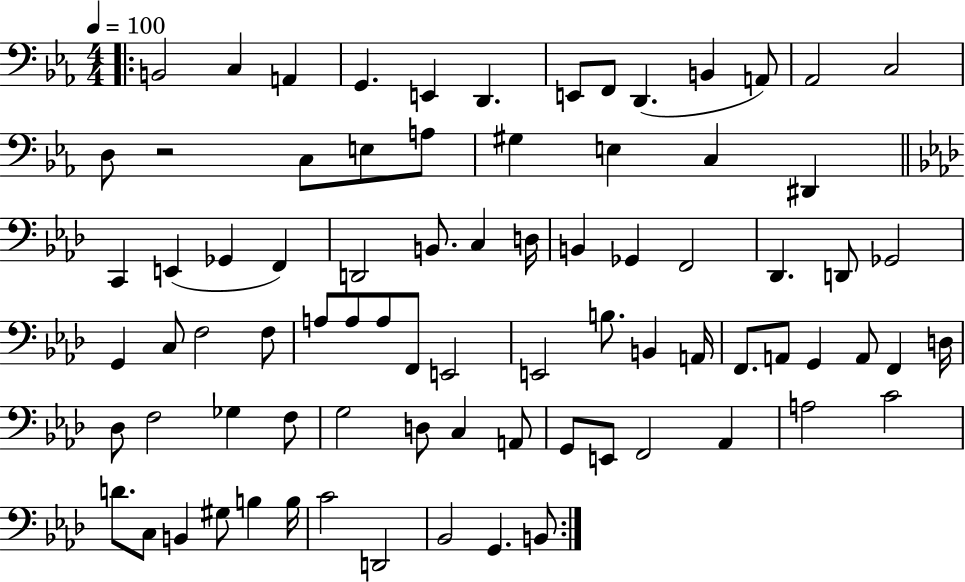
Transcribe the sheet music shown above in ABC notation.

X:1
T:
M:4/4
L:1/8
Q:1/4=100
K:Eb clef=bass
|: =B,,4 C,2 =A,,2 | G,,3 =E,,2 D,,3 | =E,, F,, (D,,3 =B,,2 =A,,) | A,,4 C,4 |
D, z4 C, =E, =A, | ^G,2 =E,2 C,2 ^D,,2 ||
K:Ab clef=bass
C,,2 (=E,,2 _G,,2 F,,2) | =D,,4 =B,,3/2 C,2 =D,/2 | =B,,2 _G,,2 F,,4 | D,,3 =D,, _G,,4 |
G,,2 C, F,4 F, | =A, =A, =A, F,, =E,,4 | =E,,4 =B,3/2 =B,,2 =A,,/2 | F,,3/2 =A,, G,,2 =A,, F,,2 =D,/2 |
D, F,4 _G,2 F, | G,4 =D, C,2 =A,, | G,, =E,, F,,4 A,,2 | =A,4 C4 |
=D3/2 C, =B,,2 ^G, =B,2 =B,/2 | C4 =D,,4 | B,,4 G,,3 =B,, :|